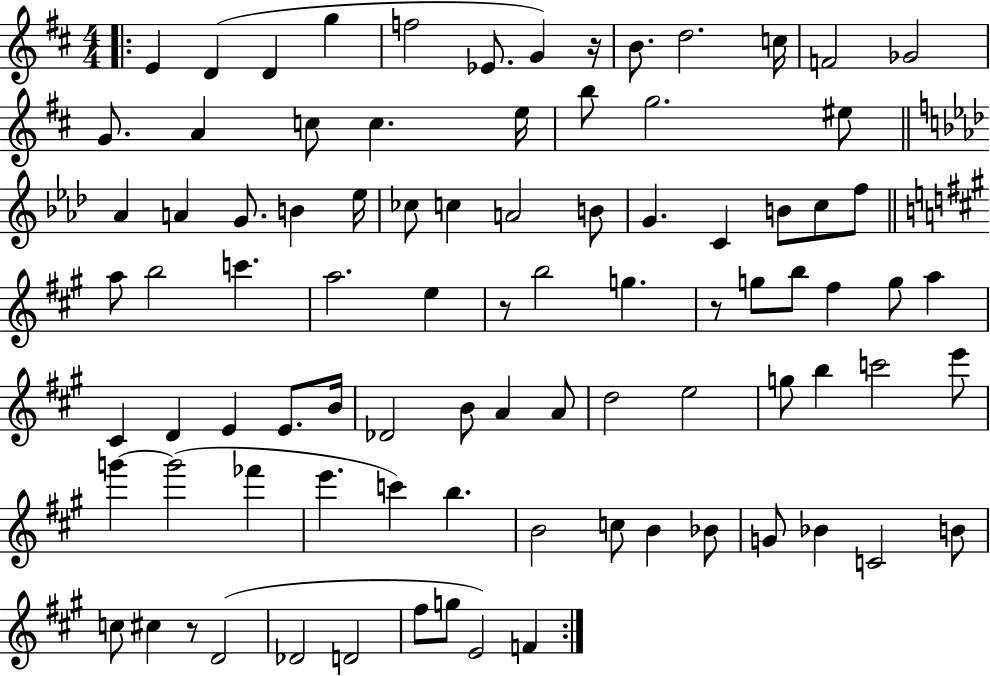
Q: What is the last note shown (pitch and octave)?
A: F4